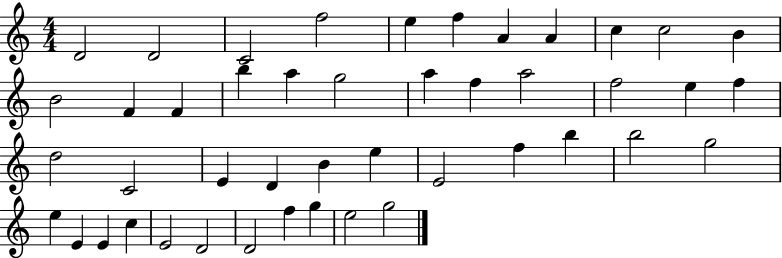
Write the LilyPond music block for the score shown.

{
  \clef treble
  \numericTimeSignature
  \time 4/4
  \key c \major
  d'2 d'2 | c'2 f''2 | e''4 f''4 a'4 a'4 | c''4 c''2 b'4 | \break b'2 f'4 f'4 | b''4 a''4 g''2 | a''4 f''4 a''2 | f''2 e''4 f''4 | \break d''2 c'2 | e'4 d'4 b'4 e''4 | e'2 f''4 b''4 | b''2 g''2 | \break e''4 e'4 e'4 c''4 | e'2 d'2 | d'2 f''4 g''4 | e''2 g''2 | \break \bar "|."
}